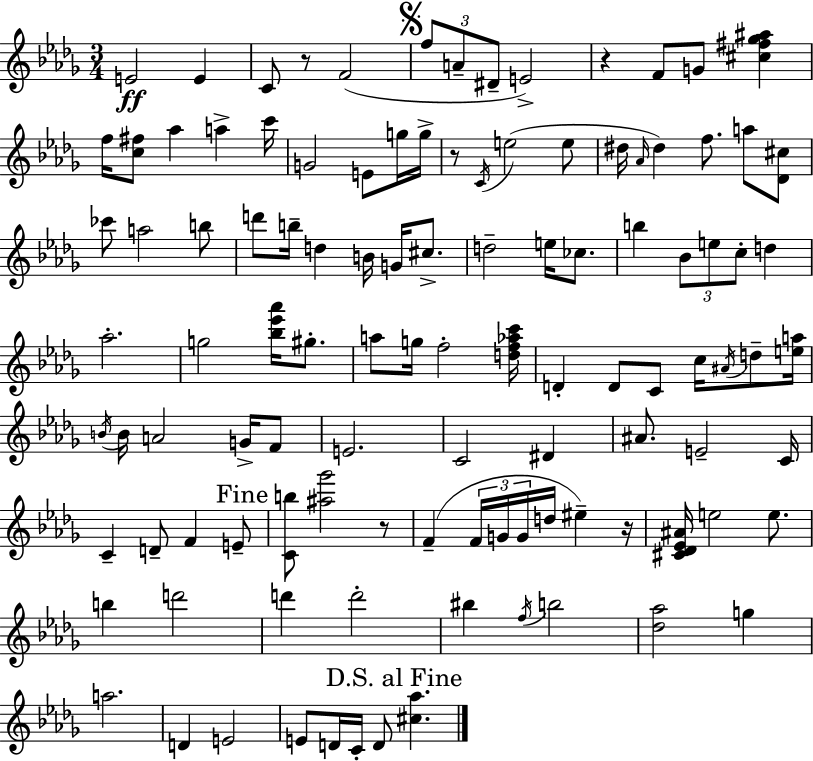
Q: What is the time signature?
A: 3/4